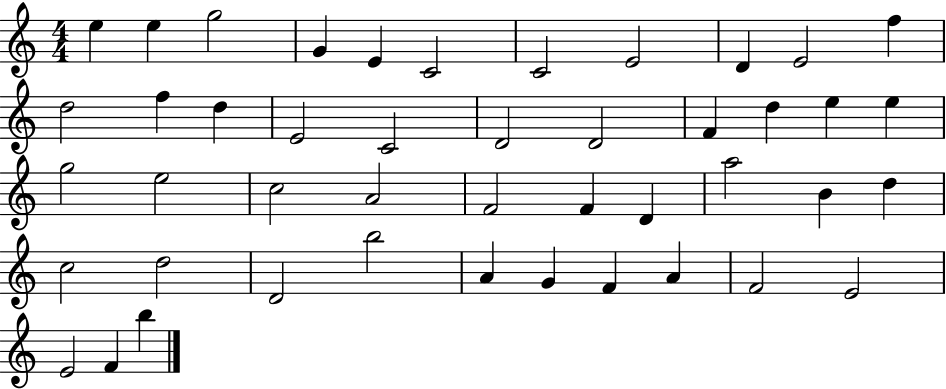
E5/q E5/q G5/h G4/q E4/q C4/h C4/h E4/h D4/q E4/h F5/q D5/h F5/q D5/q E4/h C4/h D4/h D4/h F4/q D5/q E5/q E5/q G5/h E5/h C5/h A4/h F4/h F4/q D4/q A5/h B4/q D5/q C5/h D5/h D4/h B5/h A4/q G4/q F4/q A4/q F4/h E4/h E4/h F4/q B5/q